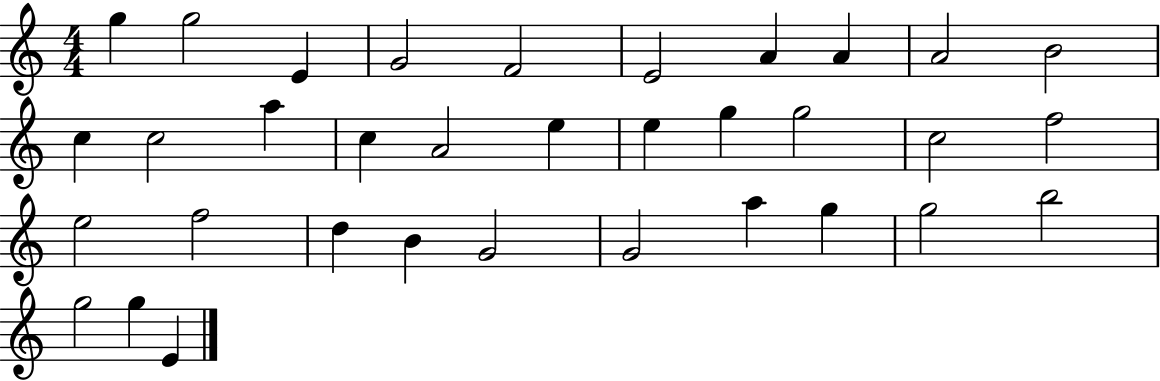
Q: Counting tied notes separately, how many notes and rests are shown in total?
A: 34